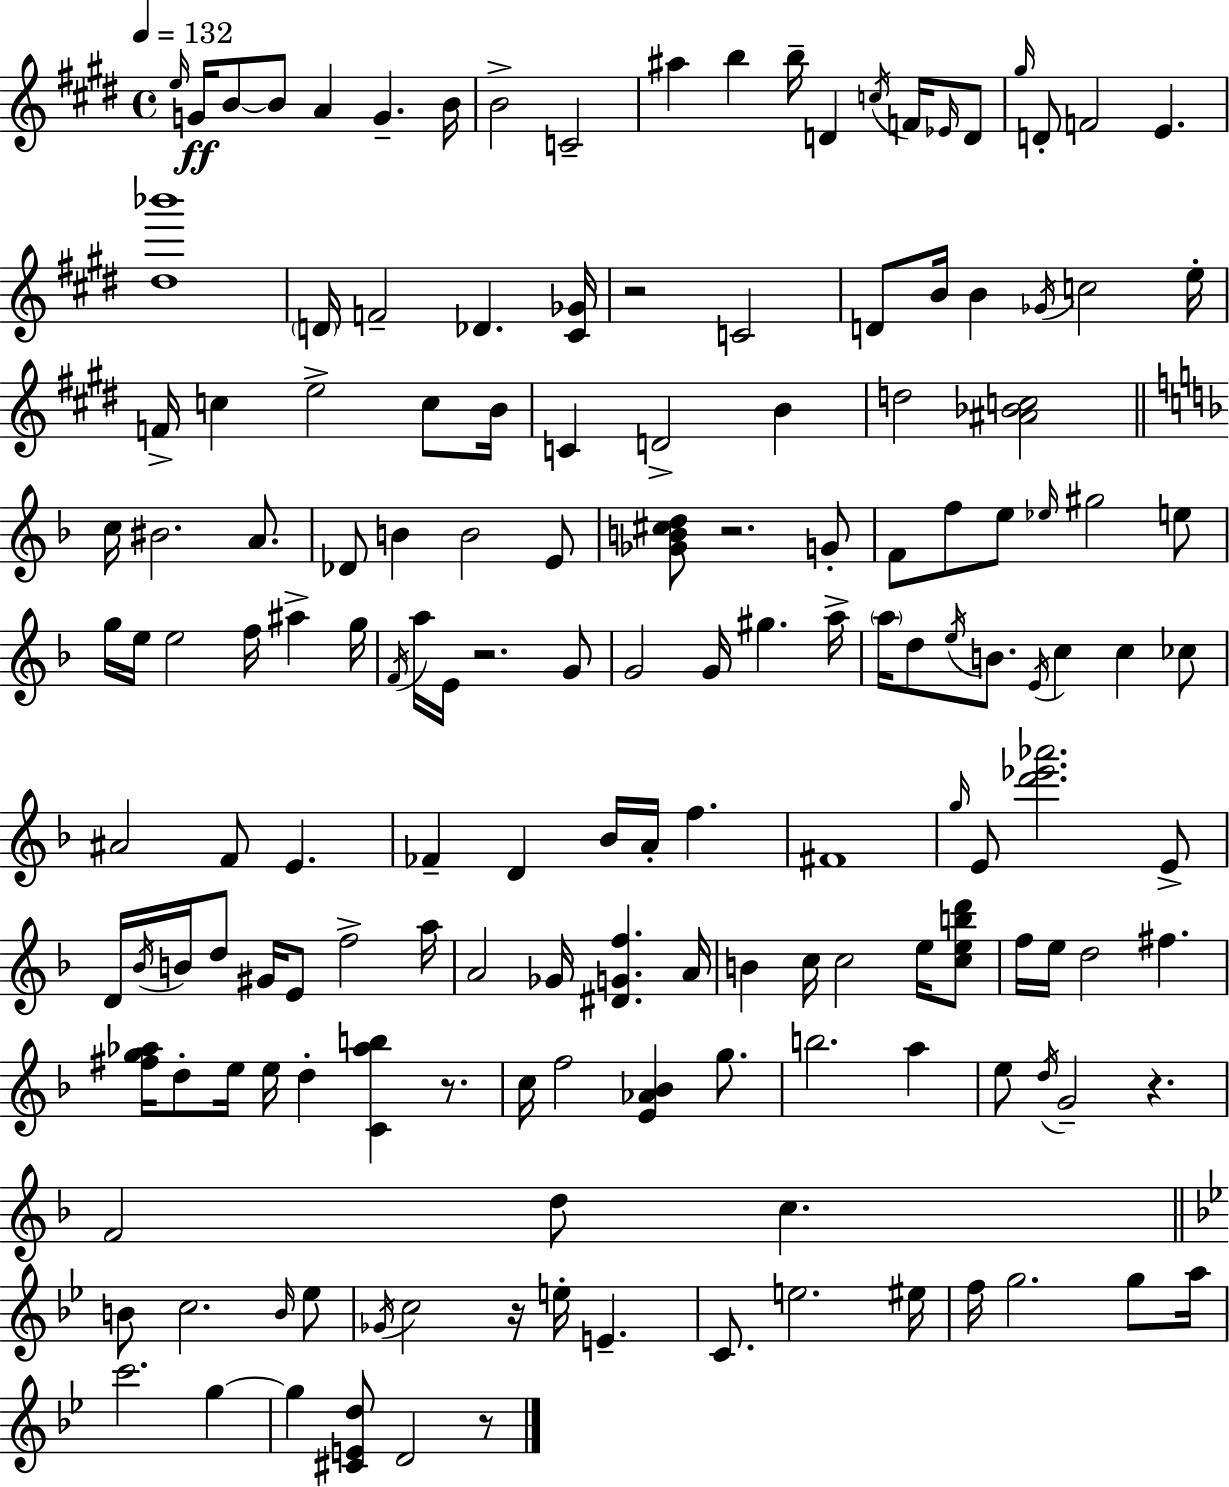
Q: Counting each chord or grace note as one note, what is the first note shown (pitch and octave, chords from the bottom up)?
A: E5